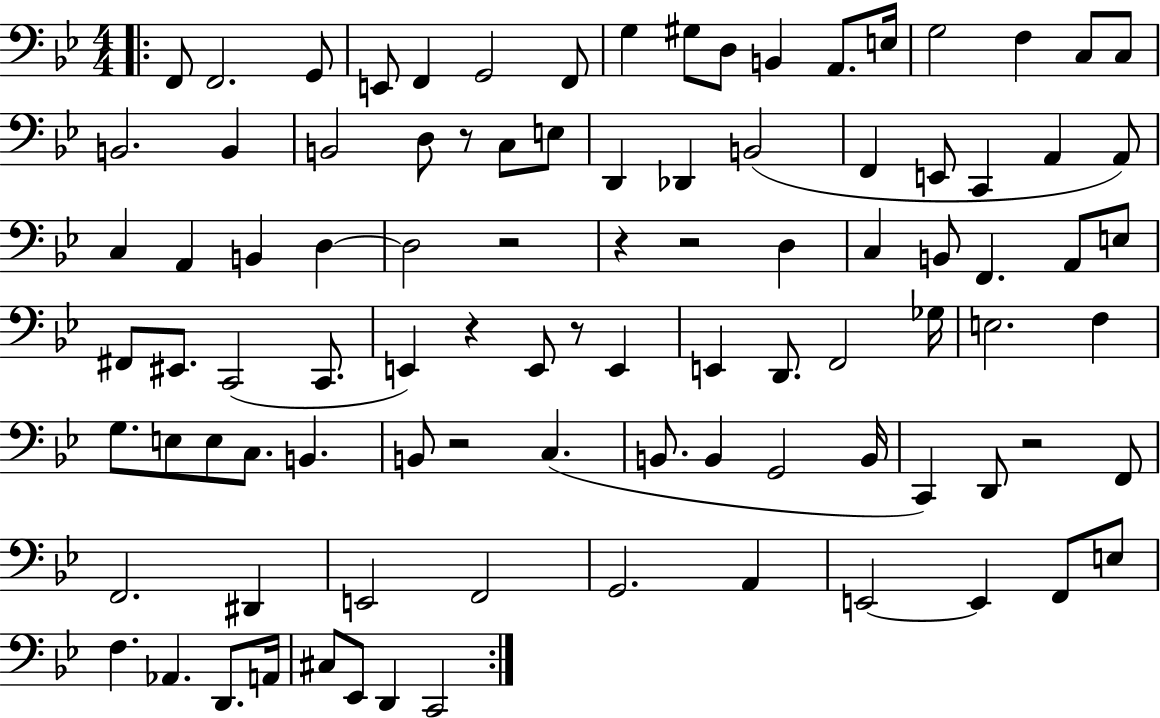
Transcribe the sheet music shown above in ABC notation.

X:1
T:
M:4/4
L:1/8
K:Bb clef=bass
|: F,, F,,6 G,, | =E,, F,,2 G,,4 F,, | G,2 ^G, D, =B,,2 A,,3/2 =E,/2 | G,4 F,2 C, C, |
=B,,6 =B,,2 | =B,,4 D, z C, =E, | D,,2 _D,,2 (=B,,4 | F,,2 =E,, C,,2 A,,2 A,,) |
C,2 A,,2 =B,,2 D,2- | D,4 z4 | z2 z4 D,2 | C,2 =B,, F,,3 A,, =E, |
^F,, ^E,,3/2 (C,,4 C,,3/2 | =E,,2) z2 =E,, z =E,,2 | =E,,2 D,,3/2 F,,4 _G,/2 | =E,6 F,2 |
G,3/2 =E, =E, C,3/2 =B,,3 | =B,, z4 (C,3 | =B,,3/2 =B,,2 G,,4 =B,,/2 | C,,2) D,, z4 F,, |
F,,6 ^D,,2 | =E,,4 F,,4 | G,,6 A,,2 | =E,,4- =E,,2 F,, =E, |
F,3 _A,,3 D,,3/2 =A,,/2 | ^C, E,, D,,2 =C,,4 :|